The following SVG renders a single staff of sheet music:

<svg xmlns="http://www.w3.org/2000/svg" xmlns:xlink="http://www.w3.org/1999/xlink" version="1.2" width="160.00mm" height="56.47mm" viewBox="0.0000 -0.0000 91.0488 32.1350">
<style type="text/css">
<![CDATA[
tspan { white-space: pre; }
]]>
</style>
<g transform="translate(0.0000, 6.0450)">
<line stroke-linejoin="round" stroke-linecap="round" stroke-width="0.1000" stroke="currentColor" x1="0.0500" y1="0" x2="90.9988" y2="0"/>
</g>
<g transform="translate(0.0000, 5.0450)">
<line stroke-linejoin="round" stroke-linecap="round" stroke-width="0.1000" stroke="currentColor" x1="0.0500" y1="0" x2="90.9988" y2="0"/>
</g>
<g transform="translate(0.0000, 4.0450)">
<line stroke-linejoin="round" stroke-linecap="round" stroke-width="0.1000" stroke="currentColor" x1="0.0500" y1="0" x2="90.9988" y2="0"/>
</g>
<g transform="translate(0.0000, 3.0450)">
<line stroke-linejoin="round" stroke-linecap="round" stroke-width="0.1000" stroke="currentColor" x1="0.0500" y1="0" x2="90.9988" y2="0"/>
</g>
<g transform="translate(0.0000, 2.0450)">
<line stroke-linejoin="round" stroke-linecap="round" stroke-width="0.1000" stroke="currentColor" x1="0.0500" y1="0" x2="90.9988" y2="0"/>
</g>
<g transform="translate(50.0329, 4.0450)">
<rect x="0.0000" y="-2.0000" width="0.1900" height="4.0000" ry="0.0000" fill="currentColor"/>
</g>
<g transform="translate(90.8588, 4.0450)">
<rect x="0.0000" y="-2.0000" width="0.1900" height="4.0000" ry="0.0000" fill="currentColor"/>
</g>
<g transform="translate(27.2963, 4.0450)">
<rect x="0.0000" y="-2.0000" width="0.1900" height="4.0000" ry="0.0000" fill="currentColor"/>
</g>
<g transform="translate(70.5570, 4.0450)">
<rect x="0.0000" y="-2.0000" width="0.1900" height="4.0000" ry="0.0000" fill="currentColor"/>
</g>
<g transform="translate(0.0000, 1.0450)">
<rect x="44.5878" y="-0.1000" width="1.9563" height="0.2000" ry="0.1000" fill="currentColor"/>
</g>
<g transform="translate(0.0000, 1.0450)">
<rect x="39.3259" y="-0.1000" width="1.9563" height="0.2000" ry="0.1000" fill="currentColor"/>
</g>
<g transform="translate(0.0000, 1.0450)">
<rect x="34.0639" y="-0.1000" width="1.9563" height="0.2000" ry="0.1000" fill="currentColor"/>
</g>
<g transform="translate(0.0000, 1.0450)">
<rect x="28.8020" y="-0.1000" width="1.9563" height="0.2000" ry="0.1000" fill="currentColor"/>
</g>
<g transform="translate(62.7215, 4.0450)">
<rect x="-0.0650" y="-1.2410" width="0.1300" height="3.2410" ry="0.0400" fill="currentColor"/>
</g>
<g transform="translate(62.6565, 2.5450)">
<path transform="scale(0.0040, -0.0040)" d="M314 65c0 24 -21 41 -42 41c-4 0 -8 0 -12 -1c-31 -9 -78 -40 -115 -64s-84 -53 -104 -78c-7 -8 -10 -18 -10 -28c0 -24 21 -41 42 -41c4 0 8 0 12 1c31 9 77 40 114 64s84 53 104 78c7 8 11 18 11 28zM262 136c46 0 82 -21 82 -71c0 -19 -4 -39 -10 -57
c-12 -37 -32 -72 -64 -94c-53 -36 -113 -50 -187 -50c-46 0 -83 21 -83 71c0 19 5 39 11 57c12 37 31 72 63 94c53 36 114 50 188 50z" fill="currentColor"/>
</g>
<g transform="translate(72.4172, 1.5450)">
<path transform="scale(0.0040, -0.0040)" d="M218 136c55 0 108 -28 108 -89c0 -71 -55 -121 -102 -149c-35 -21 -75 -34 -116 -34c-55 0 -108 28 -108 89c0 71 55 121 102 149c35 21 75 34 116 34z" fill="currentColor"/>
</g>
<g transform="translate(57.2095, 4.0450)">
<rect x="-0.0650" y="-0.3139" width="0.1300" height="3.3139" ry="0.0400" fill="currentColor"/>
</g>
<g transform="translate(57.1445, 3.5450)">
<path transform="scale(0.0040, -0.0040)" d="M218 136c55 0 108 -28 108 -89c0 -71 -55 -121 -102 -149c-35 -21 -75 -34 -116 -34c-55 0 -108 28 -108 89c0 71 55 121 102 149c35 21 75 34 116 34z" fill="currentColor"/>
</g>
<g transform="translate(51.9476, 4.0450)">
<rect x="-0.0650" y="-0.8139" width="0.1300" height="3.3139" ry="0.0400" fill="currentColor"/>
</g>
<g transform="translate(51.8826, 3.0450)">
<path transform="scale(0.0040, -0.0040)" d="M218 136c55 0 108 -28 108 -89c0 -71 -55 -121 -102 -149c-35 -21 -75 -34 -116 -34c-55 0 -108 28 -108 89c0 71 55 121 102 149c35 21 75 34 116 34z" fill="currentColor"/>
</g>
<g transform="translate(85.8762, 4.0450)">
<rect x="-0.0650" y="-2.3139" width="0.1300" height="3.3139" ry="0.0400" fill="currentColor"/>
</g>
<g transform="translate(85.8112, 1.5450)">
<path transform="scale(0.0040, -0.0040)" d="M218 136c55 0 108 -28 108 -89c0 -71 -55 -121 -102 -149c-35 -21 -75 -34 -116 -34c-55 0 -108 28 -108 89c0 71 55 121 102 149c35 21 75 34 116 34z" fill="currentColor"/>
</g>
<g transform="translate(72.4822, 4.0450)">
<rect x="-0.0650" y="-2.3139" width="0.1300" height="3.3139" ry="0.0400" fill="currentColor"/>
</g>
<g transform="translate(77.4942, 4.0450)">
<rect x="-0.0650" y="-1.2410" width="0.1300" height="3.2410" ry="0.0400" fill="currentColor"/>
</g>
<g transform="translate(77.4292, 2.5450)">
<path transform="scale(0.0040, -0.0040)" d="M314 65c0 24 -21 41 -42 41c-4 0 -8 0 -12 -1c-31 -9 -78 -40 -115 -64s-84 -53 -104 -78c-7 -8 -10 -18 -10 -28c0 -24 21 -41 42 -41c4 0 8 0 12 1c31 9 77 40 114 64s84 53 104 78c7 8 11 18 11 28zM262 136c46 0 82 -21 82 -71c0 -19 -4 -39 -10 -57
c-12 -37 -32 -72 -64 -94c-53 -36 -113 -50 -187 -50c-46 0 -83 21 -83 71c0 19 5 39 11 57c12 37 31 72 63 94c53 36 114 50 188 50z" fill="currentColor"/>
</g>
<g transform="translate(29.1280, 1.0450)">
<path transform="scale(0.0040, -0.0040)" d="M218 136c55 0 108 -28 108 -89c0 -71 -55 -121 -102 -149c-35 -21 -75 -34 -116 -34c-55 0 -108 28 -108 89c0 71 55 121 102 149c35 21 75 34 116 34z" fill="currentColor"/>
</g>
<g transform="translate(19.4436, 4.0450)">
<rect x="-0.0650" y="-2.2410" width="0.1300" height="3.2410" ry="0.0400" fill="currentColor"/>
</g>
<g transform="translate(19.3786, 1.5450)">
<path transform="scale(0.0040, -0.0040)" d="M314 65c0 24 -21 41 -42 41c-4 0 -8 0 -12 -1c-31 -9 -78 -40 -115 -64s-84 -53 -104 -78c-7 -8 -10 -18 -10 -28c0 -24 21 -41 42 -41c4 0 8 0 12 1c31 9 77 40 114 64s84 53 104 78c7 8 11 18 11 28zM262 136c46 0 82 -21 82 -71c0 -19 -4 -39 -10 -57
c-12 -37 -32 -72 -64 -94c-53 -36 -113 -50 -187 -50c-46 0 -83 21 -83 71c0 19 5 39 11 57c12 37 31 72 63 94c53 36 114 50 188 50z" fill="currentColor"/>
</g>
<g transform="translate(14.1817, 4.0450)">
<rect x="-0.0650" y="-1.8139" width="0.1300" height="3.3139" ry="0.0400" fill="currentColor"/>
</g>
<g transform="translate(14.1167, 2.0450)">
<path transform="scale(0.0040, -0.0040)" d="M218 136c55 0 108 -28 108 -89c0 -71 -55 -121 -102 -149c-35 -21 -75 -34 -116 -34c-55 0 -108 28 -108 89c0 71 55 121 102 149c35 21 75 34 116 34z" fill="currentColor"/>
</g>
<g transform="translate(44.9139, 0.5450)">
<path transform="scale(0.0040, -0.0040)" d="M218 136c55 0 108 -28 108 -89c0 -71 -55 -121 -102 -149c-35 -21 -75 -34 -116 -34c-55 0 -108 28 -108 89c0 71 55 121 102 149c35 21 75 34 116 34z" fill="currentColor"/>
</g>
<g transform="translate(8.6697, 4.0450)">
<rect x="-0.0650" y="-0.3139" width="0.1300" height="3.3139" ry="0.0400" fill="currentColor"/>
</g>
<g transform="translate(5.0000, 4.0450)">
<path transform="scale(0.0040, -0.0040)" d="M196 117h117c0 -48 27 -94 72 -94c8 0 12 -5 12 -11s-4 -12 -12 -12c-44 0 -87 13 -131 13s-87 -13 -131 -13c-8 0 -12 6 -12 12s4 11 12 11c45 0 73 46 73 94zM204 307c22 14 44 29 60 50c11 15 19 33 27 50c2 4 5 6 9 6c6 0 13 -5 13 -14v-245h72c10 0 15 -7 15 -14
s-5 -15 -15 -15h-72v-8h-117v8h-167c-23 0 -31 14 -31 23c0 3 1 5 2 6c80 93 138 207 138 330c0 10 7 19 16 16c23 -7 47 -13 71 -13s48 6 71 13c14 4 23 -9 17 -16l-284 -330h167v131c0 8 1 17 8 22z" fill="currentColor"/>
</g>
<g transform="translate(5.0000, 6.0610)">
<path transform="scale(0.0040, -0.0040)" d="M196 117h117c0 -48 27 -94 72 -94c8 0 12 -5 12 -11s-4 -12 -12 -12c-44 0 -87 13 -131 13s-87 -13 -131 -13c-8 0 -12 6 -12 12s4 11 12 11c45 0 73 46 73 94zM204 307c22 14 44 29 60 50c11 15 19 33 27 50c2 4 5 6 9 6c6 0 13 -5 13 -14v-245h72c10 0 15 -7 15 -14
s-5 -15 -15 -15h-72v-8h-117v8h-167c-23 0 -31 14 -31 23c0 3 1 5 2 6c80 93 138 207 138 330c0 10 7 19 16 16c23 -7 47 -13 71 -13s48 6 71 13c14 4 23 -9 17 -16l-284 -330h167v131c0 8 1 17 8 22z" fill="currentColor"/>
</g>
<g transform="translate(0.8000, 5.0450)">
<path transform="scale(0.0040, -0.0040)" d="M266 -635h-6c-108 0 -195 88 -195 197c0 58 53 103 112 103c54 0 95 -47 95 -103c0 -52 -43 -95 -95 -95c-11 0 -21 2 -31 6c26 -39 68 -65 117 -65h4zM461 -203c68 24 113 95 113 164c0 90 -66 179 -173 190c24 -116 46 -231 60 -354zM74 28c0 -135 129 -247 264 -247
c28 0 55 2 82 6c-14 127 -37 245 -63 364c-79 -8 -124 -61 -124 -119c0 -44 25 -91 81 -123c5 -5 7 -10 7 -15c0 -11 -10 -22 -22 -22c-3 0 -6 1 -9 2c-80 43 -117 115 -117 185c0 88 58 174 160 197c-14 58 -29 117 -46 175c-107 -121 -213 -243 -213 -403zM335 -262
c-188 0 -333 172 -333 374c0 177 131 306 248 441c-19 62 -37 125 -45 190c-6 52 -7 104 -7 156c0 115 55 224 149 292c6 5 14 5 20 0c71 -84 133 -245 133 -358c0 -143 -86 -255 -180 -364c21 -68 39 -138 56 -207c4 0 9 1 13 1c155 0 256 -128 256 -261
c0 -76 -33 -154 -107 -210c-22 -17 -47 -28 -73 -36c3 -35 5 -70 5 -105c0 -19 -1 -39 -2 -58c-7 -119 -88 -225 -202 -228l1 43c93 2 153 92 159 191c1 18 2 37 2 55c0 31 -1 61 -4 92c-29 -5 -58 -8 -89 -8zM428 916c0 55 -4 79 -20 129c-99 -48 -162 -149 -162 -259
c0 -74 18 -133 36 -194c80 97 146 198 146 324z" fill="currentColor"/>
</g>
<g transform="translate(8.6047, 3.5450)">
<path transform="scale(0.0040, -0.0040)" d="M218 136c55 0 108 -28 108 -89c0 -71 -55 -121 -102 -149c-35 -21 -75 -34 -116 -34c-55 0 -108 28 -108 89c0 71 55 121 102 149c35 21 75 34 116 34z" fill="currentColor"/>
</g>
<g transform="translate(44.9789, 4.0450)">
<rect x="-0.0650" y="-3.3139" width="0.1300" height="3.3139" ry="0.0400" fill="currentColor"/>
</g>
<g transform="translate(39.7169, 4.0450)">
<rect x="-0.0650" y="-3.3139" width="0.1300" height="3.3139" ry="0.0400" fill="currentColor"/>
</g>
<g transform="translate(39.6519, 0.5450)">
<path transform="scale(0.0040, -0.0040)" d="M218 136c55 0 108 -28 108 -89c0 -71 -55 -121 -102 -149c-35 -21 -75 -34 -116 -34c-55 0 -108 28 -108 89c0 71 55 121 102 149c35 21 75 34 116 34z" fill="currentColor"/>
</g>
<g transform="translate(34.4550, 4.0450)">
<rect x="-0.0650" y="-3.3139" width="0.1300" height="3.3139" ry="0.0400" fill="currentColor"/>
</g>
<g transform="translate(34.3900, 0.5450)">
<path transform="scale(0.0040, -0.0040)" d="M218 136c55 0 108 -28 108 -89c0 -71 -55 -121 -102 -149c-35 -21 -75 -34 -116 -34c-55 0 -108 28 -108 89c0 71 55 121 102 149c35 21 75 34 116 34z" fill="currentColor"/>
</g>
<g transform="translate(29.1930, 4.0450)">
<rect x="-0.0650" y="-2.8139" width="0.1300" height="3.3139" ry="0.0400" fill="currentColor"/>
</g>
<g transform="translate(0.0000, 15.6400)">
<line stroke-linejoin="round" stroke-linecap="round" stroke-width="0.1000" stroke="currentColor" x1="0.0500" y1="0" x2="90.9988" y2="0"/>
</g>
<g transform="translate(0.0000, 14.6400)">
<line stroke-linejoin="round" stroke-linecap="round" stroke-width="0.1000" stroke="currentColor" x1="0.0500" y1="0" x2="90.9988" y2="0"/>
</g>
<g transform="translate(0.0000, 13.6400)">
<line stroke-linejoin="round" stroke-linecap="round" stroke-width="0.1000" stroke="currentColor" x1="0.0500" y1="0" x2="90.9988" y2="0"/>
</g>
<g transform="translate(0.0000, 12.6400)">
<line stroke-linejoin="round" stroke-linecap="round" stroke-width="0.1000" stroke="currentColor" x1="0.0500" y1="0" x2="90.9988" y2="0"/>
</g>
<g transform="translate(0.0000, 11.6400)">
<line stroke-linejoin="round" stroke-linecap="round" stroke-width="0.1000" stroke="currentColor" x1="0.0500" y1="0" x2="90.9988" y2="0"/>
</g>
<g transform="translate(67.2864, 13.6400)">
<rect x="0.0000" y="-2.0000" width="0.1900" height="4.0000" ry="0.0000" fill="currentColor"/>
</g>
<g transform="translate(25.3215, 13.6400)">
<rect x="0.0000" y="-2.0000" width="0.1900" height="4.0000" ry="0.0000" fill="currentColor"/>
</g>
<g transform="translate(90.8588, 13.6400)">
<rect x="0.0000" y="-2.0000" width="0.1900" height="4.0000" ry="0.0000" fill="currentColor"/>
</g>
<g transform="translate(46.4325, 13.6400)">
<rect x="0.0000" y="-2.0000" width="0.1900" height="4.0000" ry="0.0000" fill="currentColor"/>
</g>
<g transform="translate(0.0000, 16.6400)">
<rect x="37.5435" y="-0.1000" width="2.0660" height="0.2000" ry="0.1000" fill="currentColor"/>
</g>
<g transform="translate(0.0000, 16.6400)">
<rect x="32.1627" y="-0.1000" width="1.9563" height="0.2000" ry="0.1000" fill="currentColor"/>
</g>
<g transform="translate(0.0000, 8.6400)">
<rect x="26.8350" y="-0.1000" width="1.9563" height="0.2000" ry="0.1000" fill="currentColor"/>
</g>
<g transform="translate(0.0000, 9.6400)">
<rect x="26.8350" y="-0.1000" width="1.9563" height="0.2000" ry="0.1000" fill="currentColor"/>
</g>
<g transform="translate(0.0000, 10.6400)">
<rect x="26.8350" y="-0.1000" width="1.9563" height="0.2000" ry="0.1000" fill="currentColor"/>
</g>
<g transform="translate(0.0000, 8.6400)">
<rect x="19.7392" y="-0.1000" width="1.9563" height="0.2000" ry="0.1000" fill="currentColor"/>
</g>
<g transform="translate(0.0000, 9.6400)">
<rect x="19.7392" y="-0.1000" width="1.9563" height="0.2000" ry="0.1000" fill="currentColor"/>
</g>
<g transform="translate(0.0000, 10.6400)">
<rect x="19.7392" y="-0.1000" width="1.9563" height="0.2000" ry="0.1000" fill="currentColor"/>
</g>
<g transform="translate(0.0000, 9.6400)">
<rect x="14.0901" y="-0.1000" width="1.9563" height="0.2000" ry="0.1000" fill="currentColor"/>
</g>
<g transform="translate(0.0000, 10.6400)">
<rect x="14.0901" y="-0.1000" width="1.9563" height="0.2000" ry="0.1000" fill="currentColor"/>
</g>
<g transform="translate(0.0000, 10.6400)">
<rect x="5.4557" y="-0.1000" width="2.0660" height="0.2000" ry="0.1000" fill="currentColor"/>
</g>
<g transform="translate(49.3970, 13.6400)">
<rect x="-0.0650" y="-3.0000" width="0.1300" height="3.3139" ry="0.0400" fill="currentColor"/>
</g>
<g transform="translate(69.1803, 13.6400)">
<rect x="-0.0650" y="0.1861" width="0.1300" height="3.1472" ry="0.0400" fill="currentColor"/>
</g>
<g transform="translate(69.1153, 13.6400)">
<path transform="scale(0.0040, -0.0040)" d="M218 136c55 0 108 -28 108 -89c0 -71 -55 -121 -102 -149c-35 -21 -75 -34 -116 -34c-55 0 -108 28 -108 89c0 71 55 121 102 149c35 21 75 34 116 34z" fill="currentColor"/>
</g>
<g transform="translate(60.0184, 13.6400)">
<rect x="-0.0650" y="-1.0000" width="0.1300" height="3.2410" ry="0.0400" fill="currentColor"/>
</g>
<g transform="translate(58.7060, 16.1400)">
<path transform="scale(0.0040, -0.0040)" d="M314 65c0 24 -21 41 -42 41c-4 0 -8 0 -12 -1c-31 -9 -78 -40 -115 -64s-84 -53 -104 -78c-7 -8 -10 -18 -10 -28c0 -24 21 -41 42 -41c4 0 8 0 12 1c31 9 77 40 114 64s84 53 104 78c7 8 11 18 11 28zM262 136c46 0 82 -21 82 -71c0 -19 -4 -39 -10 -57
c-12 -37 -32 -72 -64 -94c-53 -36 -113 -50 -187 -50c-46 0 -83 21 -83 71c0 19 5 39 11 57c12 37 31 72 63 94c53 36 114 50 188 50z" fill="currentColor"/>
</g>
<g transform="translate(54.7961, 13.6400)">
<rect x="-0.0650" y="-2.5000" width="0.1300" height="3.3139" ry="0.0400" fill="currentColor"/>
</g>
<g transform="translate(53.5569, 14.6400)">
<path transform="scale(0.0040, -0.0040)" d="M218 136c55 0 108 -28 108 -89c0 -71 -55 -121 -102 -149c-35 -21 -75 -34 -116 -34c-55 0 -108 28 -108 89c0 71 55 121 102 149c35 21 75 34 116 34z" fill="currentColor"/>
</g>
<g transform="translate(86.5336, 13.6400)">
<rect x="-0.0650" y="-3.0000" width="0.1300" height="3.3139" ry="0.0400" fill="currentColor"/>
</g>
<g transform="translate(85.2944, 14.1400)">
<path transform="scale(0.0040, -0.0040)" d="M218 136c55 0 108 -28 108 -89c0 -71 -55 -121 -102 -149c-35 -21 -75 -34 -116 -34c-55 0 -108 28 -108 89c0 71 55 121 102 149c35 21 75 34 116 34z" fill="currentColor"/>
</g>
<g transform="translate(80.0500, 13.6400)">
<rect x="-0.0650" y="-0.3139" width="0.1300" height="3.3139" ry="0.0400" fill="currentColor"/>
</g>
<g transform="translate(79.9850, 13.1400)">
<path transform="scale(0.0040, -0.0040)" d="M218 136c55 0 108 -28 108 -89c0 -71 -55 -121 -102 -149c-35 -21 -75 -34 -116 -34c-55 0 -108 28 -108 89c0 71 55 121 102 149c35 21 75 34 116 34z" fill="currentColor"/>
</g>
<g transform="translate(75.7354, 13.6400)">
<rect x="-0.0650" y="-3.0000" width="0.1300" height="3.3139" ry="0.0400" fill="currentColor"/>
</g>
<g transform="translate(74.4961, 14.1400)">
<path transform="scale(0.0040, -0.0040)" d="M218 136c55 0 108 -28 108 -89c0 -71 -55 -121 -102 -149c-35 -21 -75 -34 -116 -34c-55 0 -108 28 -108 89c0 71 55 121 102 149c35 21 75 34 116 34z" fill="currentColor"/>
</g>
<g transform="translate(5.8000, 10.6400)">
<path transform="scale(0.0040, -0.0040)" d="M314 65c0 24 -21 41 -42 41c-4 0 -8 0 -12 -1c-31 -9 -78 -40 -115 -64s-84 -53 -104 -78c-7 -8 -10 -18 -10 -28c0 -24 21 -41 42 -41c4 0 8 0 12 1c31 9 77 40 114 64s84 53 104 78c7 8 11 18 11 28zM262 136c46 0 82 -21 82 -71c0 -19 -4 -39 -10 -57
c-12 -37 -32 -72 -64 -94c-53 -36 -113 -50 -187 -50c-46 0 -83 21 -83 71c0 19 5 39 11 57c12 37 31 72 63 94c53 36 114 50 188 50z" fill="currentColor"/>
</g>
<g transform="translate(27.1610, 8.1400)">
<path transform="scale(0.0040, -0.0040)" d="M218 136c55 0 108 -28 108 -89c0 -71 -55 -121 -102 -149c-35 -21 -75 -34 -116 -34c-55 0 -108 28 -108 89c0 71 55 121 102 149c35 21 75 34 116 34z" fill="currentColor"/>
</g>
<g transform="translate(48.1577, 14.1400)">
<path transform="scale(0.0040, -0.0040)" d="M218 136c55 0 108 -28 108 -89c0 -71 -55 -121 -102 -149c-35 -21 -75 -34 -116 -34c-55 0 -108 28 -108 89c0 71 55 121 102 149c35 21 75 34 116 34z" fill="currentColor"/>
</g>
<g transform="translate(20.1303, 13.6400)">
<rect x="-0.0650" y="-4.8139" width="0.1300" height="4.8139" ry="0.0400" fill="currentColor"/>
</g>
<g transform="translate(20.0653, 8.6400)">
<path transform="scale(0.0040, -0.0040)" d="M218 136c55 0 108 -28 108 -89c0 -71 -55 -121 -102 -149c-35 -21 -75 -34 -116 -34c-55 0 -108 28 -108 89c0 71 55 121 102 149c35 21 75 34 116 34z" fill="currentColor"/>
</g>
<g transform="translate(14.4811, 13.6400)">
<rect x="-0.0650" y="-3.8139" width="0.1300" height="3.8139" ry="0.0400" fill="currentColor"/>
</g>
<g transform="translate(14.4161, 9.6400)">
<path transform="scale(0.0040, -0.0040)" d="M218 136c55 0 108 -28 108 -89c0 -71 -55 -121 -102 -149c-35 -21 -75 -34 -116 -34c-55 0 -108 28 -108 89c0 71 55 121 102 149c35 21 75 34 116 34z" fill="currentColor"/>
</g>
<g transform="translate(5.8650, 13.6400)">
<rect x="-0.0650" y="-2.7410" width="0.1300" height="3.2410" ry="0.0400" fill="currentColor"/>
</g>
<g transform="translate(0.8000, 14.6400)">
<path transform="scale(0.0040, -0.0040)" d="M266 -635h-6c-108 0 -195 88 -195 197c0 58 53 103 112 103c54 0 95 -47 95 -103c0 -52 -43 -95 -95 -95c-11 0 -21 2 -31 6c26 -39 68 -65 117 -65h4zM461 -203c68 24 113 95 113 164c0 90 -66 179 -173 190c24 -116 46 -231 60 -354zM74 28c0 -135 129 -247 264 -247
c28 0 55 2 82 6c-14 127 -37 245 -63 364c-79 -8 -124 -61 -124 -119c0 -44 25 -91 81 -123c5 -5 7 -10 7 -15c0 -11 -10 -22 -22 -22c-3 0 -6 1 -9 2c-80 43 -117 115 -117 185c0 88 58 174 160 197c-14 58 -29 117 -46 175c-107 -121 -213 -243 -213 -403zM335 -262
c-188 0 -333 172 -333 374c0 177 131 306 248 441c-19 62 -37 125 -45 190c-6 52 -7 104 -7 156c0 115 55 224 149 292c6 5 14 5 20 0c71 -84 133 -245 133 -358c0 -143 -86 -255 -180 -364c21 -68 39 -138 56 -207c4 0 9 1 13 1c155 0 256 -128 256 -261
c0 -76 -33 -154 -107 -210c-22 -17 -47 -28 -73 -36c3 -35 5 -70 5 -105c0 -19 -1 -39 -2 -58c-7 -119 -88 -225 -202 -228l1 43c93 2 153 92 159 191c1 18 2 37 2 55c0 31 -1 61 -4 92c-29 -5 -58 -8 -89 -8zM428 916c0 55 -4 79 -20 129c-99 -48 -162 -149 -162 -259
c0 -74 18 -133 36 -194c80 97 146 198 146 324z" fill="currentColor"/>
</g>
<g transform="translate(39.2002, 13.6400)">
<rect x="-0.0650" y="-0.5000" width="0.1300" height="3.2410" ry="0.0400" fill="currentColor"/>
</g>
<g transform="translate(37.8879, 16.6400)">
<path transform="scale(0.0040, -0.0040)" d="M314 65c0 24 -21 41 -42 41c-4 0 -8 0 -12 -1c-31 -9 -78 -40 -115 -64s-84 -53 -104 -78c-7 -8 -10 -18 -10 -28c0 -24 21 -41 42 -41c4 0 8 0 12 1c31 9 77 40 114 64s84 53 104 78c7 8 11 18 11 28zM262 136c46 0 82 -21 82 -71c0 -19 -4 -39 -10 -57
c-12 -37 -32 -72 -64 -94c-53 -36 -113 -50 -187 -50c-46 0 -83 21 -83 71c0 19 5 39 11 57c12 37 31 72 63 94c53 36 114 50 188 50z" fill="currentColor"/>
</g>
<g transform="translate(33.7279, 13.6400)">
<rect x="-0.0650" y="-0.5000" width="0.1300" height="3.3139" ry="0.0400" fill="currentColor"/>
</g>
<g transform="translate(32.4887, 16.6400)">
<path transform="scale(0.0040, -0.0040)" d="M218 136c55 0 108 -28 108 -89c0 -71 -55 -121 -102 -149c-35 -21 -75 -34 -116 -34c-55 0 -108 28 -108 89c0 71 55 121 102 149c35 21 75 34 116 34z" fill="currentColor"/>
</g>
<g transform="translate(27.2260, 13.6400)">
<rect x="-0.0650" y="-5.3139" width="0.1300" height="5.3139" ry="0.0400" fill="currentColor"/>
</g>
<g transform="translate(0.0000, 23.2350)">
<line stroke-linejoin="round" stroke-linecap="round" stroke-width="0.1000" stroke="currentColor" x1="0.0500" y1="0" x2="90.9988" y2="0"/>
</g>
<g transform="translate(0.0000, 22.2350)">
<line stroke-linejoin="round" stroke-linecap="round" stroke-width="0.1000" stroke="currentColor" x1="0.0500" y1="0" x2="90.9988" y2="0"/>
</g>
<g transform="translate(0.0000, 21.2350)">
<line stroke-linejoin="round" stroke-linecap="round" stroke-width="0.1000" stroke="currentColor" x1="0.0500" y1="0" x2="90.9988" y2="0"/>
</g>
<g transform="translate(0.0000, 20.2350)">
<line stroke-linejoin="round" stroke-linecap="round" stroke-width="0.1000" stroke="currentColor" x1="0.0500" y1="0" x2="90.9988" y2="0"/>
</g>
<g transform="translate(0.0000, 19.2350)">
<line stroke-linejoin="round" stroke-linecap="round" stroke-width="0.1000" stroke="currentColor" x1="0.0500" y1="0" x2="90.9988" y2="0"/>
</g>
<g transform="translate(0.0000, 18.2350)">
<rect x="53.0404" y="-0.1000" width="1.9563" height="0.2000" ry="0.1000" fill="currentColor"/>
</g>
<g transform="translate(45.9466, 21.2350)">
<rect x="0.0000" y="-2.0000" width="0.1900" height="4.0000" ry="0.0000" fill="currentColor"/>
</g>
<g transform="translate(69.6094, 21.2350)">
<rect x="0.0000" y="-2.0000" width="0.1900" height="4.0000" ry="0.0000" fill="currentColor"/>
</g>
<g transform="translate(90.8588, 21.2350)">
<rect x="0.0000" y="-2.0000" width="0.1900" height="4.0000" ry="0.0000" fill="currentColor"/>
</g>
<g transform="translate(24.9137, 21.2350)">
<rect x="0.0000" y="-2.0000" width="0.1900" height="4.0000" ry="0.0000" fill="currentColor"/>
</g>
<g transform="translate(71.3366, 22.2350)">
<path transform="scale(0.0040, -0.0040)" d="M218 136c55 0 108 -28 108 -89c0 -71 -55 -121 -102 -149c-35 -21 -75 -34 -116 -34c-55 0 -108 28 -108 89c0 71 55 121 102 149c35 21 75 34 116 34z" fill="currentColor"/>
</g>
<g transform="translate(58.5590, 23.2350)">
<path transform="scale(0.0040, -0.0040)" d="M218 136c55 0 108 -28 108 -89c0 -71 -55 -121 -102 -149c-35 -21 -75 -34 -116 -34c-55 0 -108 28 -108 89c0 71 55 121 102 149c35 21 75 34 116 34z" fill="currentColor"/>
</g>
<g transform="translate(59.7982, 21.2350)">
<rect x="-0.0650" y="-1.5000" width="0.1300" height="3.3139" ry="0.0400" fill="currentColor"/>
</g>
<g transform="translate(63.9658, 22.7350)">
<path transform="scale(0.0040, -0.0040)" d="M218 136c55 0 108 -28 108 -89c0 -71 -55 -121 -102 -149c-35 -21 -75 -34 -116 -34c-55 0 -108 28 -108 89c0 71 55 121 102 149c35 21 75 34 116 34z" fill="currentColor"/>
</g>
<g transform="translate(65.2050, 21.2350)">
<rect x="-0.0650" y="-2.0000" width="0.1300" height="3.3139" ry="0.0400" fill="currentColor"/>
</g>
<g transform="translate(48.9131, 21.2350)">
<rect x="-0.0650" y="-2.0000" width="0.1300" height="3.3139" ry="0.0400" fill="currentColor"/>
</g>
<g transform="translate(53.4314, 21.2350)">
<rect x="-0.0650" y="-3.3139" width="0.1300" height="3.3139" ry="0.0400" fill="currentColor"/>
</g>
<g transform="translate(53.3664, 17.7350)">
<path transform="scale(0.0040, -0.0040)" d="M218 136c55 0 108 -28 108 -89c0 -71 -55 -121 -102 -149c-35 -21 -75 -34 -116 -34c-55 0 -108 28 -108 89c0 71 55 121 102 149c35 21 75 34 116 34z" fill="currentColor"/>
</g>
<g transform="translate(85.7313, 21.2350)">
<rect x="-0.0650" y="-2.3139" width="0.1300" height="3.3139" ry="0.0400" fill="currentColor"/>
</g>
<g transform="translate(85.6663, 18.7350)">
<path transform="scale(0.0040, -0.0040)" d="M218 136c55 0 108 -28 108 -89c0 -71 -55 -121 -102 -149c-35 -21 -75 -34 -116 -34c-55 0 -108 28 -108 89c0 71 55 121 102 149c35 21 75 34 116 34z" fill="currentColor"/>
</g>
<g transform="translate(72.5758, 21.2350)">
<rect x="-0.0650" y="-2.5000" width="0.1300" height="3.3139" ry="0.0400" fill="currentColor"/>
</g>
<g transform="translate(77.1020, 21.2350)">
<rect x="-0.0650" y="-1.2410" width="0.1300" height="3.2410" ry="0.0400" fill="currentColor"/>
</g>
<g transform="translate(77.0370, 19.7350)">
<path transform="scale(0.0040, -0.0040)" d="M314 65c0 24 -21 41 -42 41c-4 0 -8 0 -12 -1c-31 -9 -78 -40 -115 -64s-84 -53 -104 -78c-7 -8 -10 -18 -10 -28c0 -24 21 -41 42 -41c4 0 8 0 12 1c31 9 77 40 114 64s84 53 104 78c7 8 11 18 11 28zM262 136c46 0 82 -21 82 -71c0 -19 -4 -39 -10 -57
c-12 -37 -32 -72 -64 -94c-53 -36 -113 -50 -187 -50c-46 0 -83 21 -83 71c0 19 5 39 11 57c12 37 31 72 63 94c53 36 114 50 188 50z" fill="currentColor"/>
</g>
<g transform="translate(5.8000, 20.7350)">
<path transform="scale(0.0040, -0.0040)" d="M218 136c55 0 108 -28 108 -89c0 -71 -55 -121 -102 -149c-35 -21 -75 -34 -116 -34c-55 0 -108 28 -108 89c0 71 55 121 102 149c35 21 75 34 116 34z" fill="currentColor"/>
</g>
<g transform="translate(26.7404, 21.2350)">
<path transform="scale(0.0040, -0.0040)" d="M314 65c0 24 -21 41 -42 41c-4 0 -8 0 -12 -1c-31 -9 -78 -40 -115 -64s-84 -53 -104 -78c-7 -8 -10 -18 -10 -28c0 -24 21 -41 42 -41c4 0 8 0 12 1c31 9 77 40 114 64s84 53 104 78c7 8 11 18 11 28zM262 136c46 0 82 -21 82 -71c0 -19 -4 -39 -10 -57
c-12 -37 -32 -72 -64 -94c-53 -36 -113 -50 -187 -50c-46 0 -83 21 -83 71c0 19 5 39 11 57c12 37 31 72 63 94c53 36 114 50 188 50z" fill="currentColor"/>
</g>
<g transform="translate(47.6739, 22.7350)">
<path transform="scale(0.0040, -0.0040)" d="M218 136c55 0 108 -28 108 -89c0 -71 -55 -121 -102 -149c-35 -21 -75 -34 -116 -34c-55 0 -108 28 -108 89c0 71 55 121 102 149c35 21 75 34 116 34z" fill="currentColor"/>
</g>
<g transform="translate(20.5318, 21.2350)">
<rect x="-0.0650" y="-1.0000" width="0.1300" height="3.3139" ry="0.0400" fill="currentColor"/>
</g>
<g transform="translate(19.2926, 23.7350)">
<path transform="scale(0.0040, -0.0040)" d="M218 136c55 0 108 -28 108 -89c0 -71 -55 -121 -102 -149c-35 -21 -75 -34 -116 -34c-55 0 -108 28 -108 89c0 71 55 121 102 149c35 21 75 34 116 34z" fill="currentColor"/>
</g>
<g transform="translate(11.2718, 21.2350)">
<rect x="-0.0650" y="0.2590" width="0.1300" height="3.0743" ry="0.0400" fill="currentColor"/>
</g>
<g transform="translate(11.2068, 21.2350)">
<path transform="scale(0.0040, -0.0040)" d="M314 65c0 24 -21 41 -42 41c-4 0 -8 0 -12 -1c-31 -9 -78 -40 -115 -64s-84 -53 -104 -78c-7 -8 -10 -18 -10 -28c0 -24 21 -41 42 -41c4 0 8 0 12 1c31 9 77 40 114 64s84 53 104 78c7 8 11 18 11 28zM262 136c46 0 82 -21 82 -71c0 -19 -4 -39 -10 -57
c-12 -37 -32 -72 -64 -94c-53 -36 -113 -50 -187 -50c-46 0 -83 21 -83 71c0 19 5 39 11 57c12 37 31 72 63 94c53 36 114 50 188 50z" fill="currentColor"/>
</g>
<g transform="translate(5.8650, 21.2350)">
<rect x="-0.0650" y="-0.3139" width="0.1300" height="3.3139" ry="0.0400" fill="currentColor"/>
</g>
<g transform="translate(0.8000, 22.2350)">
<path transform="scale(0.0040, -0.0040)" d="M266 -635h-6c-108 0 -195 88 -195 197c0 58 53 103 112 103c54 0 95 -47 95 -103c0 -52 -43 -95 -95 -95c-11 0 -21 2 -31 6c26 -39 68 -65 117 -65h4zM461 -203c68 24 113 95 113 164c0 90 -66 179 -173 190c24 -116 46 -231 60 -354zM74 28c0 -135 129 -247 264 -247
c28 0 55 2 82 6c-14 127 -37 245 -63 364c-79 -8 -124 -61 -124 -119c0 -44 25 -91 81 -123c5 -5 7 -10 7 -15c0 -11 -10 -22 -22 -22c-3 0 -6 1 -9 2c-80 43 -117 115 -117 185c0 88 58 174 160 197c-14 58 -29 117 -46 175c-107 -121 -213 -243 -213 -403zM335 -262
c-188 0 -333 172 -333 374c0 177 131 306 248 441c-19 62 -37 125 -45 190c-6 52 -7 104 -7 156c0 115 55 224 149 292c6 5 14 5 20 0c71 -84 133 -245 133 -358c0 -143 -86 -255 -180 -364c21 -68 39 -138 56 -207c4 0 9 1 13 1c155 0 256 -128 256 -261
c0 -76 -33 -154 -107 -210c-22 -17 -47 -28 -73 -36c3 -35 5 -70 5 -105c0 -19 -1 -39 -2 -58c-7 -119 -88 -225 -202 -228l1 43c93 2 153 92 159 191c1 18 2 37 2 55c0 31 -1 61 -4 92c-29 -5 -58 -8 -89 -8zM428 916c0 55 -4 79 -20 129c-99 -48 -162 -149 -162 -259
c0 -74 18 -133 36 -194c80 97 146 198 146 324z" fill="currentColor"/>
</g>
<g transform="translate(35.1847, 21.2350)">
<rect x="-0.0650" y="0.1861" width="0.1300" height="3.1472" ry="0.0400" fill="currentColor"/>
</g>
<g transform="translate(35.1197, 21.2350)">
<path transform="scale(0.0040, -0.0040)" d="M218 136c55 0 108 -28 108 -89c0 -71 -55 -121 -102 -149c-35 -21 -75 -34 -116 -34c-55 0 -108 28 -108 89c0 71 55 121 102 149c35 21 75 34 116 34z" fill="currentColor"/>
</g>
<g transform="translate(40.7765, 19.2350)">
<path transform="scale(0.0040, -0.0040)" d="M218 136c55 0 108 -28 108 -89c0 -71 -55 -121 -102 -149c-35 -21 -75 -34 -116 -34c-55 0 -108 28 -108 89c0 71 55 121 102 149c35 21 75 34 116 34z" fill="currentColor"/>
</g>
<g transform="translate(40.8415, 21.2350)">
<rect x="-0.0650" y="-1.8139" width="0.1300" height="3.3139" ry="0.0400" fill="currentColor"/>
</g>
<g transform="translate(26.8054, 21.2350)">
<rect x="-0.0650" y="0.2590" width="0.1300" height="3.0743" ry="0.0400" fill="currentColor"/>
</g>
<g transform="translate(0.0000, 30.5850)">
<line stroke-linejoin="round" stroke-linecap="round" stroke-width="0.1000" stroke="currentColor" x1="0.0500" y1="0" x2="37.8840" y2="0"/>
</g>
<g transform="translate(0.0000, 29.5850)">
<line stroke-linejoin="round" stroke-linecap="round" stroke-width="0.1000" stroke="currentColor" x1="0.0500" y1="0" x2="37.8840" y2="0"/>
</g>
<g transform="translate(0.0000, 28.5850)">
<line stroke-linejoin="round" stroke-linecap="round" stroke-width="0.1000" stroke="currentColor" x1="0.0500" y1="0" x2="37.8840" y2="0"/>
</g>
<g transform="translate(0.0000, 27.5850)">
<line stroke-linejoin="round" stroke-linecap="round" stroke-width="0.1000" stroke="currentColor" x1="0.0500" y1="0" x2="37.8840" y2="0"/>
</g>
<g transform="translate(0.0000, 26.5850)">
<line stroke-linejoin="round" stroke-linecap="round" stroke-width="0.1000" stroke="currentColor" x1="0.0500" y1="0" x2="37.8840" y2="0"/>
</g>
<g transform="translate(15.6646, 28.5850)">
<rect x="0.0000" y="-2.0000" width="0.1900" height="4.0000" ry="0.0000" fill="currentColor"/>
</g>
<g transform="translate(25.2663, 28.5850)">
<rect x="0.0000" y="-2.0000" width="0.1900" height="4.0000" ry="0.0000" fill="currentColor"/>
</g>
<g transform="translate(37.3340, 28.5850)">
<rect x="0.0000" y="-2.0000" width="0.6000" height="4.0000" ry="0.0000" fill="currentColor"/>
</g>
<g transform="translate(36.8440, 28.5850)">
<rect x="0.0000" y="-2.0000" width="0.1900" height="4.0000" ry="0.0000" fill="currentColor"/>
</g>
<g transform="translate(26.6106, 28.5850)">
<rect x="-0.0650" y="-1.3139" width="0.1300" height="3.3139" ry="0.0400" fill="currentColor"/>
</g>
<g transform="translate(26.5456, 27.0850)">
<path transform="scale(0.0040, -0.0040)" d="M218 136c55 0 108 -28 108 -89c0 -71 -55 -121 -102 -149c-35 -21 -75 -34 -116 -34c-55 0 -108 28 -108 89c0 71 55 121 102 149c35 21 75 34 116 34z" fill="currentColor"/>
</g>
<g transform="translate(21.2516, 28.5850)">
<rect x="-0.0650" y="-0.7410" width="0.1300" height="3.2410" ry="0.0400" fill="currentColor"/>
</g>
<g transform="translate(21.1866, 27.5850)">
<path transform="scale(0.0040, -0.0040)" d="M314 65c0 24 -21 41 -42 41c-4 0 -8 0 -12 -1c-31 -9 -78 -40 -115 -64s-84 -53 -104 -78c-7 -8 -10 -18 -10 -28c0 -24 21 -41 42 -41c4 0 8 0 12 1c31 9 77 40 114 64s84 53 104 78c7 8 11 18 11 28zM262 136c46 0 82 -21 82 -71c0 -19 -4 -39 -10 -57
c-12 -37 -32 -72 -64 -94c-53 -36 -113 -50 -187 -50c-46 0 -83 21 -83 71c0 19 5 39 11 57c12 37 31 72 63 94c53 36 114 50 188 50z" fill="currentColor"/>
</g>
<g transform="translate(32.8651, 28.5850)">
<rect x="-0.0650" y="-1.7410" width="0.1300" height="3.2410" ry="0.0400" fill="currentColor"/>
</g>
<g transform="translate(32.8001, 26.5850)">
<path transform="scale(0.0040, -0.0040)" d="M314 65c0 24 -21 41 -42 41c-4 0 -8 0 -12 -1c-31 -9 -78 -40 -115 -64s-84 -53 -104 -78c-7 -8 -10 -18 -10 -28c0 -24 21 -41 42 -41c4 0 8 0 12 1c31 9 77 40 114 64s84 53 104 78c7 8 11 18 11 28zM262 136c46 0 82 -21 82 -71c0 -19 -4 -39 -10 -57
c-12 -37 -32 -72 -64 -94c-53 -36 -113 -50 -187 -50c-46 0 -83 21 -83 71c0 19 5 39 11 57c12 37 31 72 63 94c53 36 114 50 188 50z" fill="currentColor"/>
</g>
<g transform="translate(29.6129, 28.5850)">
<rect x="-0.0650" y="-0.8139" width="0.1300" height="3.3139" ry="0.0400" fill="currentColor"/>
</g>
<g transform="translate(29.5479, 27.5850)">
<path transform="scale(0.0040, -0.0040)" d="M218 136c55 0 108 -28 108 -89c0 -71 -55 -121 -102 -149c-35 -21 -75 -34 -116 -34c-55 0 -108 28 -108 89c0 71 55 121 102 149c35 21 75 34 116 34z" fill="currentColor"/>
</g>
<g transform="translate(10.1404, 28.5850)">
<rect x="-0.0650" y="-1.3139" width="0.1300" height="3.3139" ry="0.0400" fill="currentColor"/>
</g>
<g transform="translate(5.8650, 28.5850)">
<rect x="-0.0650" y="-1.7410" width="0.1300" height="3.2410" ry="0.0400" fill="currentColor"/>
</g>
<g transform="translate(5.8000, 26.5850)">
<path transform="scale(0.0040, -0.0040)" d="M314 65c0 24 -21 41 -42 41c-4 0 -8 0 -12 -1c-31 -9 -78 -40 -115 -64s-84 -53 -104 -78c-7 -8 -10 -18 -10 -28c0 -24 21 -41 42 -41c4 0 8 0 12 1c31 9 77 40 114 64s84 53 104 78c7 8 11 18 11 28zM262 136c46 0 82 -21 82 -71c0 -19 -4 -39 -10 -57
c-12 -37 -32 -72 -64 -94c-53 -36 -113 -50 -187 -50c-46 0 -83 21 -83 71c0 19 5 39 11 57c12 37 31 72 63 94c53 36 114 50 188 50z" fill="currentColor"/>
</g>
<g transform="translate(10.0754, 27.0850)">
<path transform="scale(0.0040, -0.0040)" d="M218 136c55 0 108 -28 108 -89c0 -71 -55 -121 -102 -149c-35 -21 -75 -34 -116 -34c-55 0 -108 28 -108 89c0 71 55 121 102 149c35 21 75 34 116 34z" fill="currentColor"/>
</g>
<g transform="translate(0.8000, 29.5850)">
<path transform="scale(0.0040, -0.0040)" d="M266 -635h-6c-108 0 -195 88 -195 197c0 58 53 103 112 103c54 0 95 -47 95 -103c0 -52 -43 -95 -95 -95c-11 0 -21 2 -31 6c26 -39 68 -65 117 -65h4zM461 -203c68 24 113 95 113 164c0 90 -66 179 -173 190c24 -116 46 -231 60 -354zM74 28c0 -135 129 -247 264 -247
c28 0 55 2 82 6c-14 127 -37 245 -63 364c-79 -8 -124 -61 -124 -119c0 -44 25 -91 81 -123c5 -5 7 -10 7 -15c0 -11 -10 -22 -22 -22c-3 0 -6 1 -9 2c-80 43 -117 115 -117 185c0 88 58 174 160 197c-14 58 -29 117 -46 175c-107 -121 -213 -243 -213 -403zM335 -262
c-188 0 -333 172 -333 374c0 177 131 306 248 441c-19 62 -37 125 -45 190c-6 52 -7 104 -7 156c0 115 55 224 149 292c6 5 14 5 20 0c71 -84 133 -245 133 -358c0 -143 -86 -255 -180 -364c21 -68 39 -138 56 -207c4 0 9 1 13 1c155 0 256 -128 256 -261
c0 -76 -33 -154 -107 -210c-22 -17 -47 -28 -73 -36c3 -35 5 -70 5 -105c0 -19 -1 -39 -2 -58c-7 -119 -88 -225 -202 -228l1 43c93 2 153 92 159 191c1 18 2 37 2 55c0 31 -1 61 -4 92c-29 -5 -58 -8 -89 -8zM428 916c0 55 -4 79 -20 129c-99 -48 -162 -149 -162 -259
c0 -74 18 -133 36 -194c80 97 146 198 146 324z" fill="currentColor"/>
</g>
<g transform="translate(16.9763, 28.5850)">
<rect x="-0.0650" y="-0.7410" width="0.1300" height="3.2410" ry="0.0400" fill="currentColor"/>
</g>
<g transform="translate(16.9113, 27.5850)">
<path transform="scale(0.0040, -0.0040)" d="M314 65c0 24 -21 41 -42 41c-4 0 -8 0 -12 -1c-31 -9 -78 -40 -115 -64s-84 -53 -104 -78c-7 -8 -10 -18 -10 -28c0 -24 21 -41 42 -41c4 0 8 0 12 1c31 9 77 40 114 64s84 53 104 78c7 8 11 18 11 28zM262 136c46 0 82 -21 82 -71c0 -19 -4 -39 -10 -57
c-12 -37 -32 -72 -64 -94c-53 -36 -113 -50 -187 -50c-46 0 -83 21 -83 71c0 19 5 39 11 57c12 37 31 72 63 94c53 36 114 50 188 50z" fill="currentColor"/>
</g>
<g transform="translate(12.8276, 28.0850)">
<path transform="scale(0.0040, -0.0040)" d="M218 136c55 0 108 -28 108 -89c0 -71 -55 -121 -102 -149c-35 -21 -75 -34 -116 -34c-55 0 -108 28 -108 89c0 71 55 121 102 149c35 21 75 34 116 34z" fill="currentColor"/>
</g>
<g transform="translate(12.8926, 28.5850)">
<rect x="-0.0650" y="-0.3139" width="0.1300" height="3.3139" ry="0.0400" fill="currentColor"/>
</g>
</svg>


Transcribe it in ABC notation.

X:1
T:
M:4/4
L:1/8
K:C
c2 f2 g4 | a2 b2 b2 b2 | d2 c2 e4 | g2 e4 g2 |
a4 c'2 e'2 | f'2 C2 C4 | A2 G2 D4 | B2 A2 c2 A2 |
c2 B4 D2 | B4 B2 f2 | F2 b2 E2 F2 | G2 e4 g2 |
f4 e2 c2 | d4 d4 | e2 d2 f4 |]